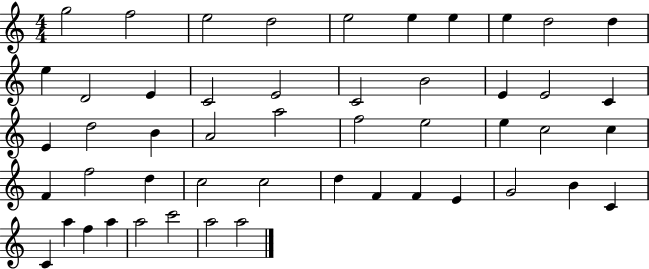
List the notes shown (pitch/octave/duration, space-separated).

G5/h F5/h E5/h D5/h E5/h E5/q E5/q E5/q D5/h D5/q E5/q D4/h E4/q C4/h E4/h C4/h B4/h E4/q E4/h C4/q E4/q D5/h B4/q A4/h A5/h F5/h E5/h E5/q C5/h C5/q F4/q F5/h D5/q C5/h C5/h D5/q F4/q F4/q E4/q G4/h B4/q C4/q C4/q A5/q F5/q A5/q A5/h C6/h A5/h A5/h